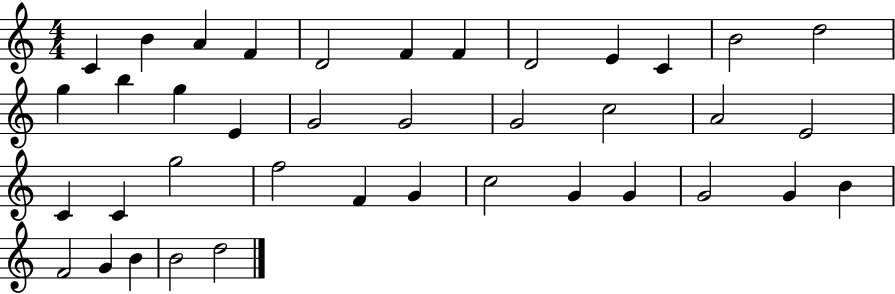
{
  \clef treble
  \numericTimeSignature
  \time 4/4
  \key c \major
  c'4 b'4 a'4 f'4 | d'2 f'4 f'4 | d'2 e'4 c'4 | b'2 d''2 | \break g''4 b''4 g''4 e'4 | g'2 g'2 | g'2 c''2 | a'2 e'2 | \break c'4 c'4 g''2 | f''2 f'4 g'4 | c''2 g'4 g'4 | g'2 g'4 b'4 | \break f'2 g'4 b'4 | b'2 d''2 | \bar "|."
}